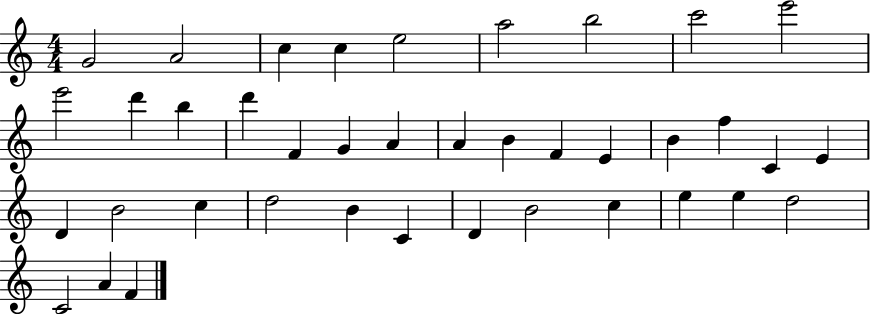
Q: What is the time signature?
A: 4/4